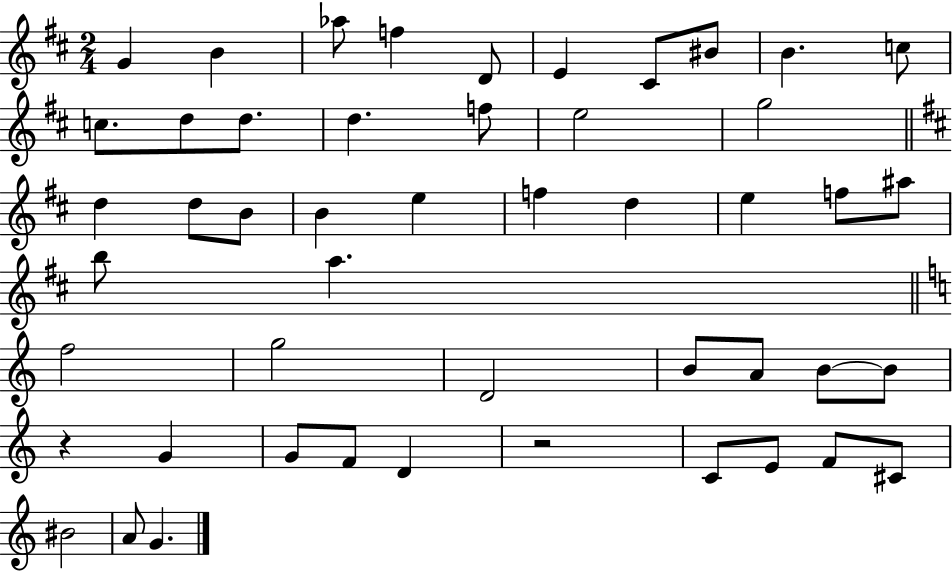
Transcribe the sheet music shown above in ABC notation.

X:1
T:
M:2/4
L:1/8
K:D
G2 B2 | _a =f2 D | E2 C ^B | B3 =c |
=c3/2 d d3/2 | d3 =f | e4 | g4 ||
K:D
d2 d B | B2 e2 | =f2 d2 | e2 =f ^a |
b a3 ||
K:Am
f4 | g4 | D4 | B A B- B |
z2 G2 | G F D2 | z4 | C E F ^C |
^B4 | A G3 |]